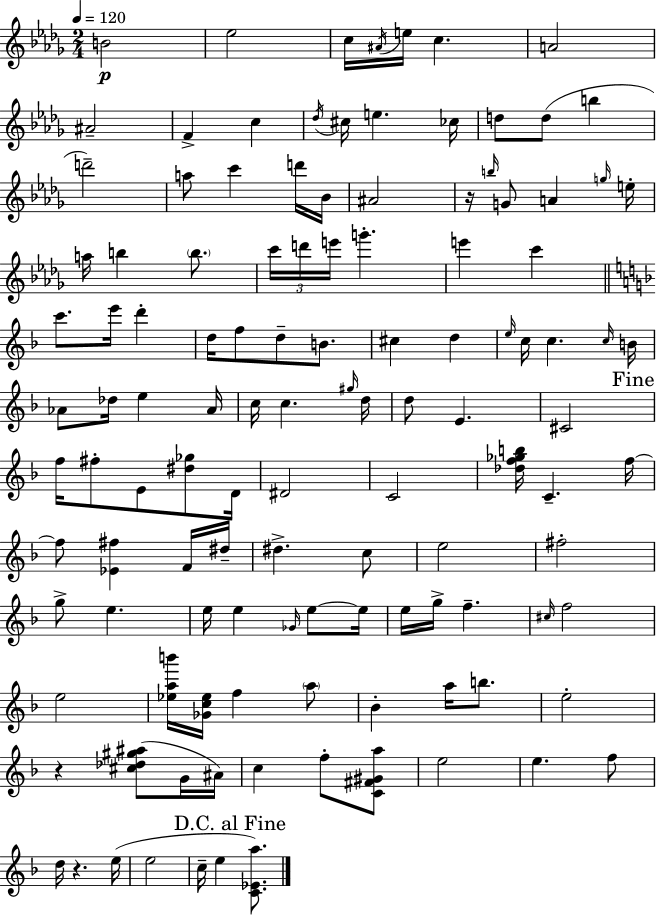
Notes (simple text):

B4/h Eb5/h C5/s {A#4/s} E5/s C5/q. A4/h A#4/h F4/q C5/q {Db5/s} C#5/s E5/q. Cb5/s D5/e D5/e B5/q D6/h A5/e C6/q D6/s Bb4/s A#4/h R/s {B5/s} G4/e A4/q {G5/s} E5/s A5/s B5/q B5/e. 3(C6/s D6/s E6/s) G6/q. E6/q C6/q C6/e. E6/s D6/q D5/s F5/e D5/e B4/e. C#5/q D5/q {E5/s} C5/s C5/q. {C5/s} B4/s Ab4/e Db5/s E5/q Ab4/s C5/s C5/q. {G#5/s} D5/s D5/e E4/q. C#4/h F5/s F#5/e E4/e [D#5,Gb5]/e D4/s D#4/h C4/h [Db5,F5,Gb5,B5]/s C4/q. F5/s F5/e [Eb4,F#5]/q F4/s D#5/s D#5/q. C5/e E5/h F#5/h G5/e E5/q. E5/s E5/q {Gb4/s} E5/e E5/s E5/s G5/s F5/q. {C#5/s} F5/h E5/h [Eb5,A5,B6]/s [Gb4,C5,Eb5]/s F5/q A5/e Bb4/q A5/s B5/e. E5/h R/q [C#5,Db5,G#5,A#5]/e G4/s A#4/s C5/q F5/e [C4,F#4,G#4,A5]/e E5/h E5/q. F5/e D5/s R/q. E5/s E5/h C5/s E5/q [C4,Eb4,A5]/e.